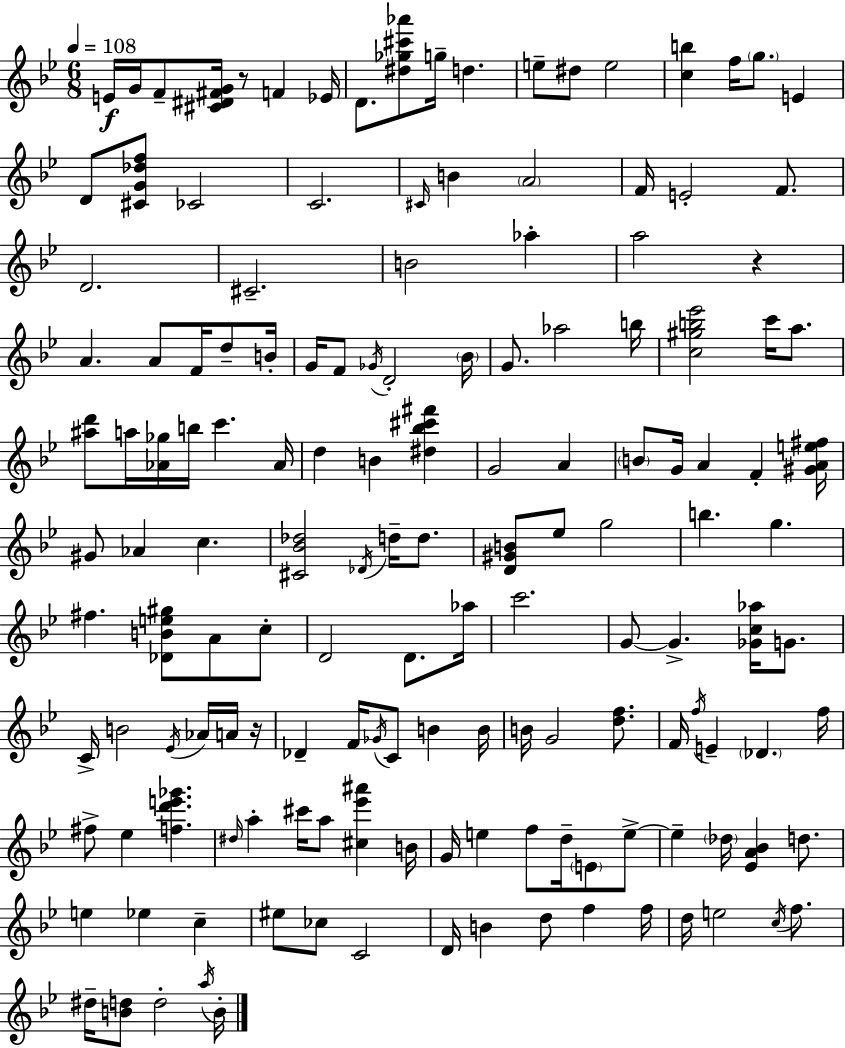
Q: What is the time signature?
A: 6/8